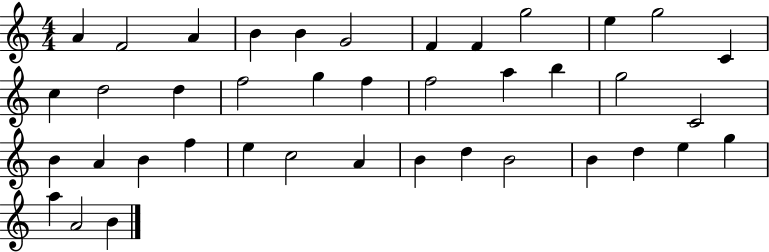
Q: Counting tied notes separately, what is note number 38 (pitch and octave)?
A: A5